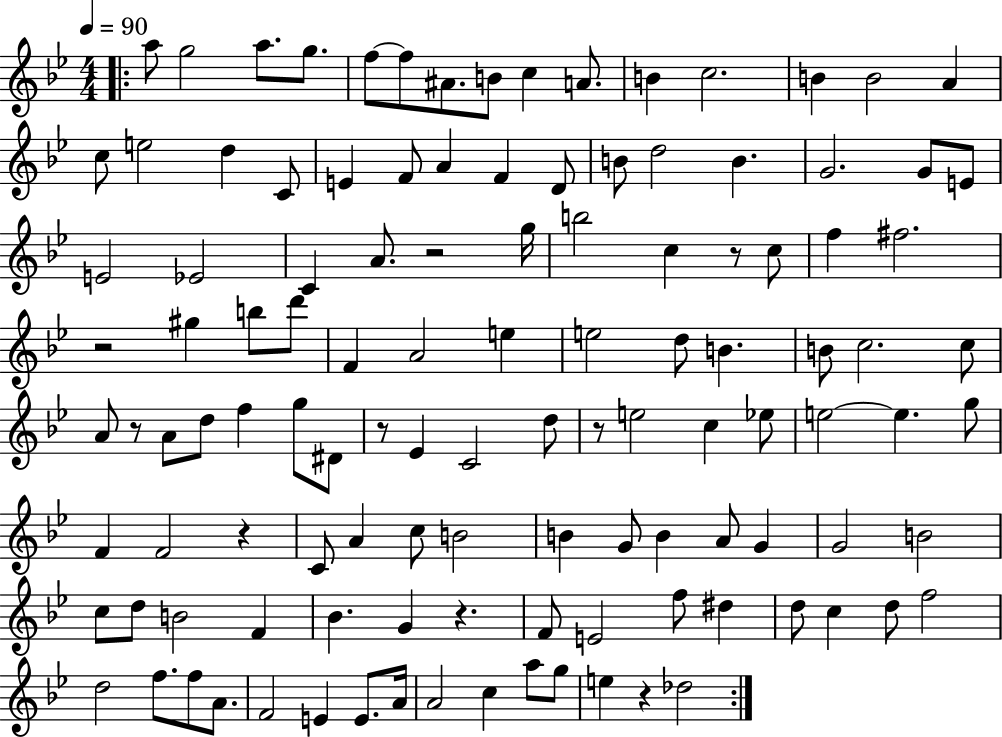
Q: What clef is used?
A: treble